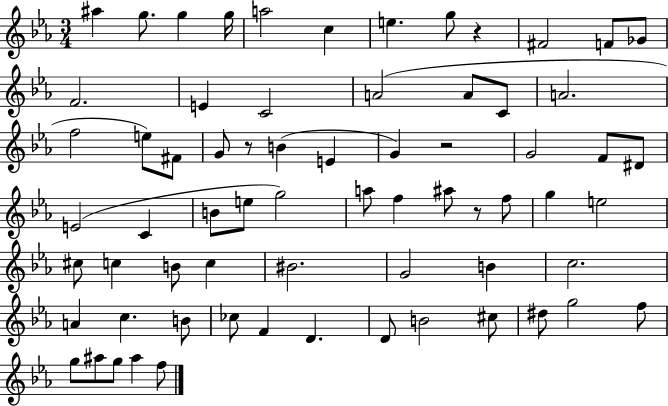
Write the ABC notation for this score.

X:1
T:
M:3/4
L:1/8
K:Eb
^a2 g3/2 g2 g/2 | =a4 c2 | =e3 g z2 | ^F4 =F _G |
F6 | =E2 C4 | (=A4 =A C | =A6 |
f4 =e) ^F | G z (=B2 =E2 | G2) z4 | G4 F ^D |
(=E4 C2 | =B =e g4) | =a f2 ^a z f | g2 =e4 |
^c =c2 =B =c2 | ^B6 | G4 =B2 | c6 |
=A2 c3 =B | _c F2 D3 | D =B4 ^c | ^d g4 f |
g ^a g ^a2 f |]